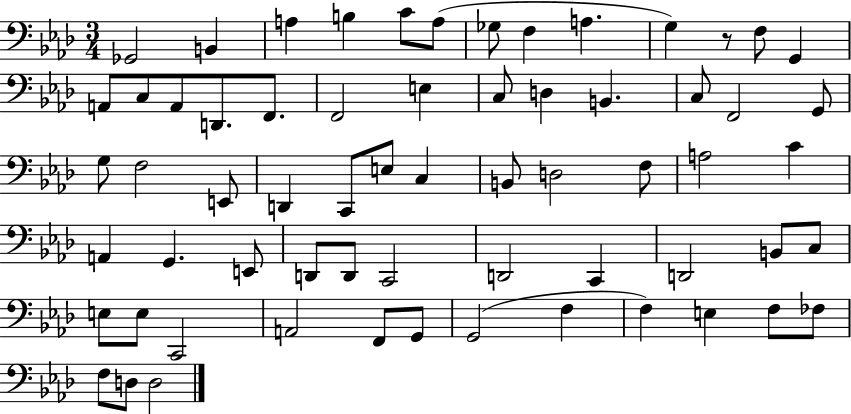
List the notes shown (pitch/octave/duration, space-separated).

Gb2/h B2/q A3/q B3/q C4/e A3/e Gb3/e F3/q A3/q. G3/q R/e F3/e G2/q A2/e C3/e A2/e D2/e. F2/e. F2/h E3/q C3/e D3/q B2/q. C3/e F2/h G2/e G3/e F3/h E2/e D2/q C2/e E3/e C3/q B2/e D3/h F3/e A3/h C4/q A2/q G2/q. E2/e D2/e D2/e C2/h D2/h C2/q D2/h B2/e C3/e E3/e E3/e C2/h A2/h F2/e G2/e G2/h F3/q F3/q E3/q F3/e Fb3/e F3/e D3/e D3/h